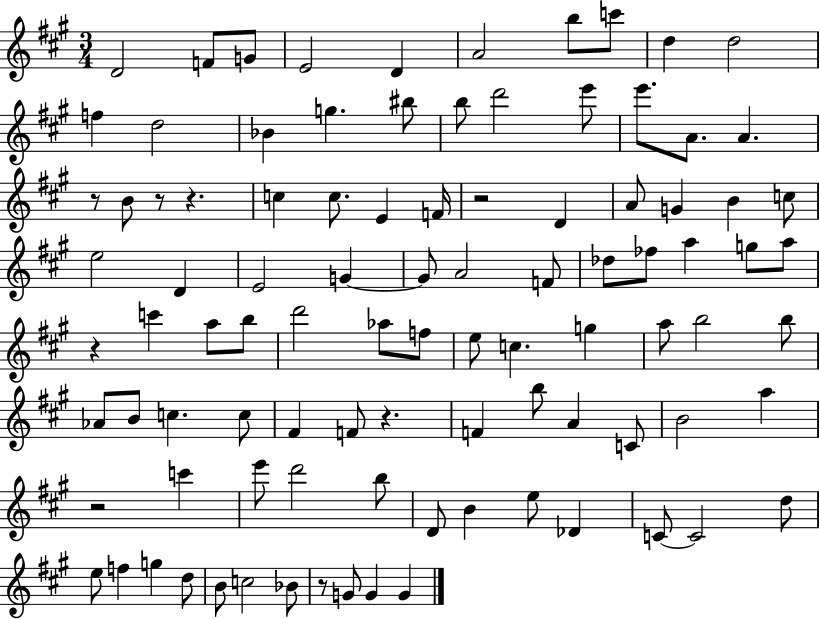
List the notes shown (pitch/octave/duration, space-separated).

D4/h F4/e G4/e E4/h D4/q A4/h B5/e C6/e D5/q D5/h F5/q D5/h Bb4/q G5/q. B#5/e B5/e D6/h E6/e E6/e. A4/e. A4/q. R/e B4/e R/e R/q. C5/q C5/e. E4/q F4/s R/h D4/q A4/e G4/q B4/q C5/e E5/h D4/q E4/h G4/q G4/e A4/h F4/e Db5/e Fb5/e A5/q G5/e A5/e R/q C6/q A5/e B5/e D6/h Ab5/e F5/e E5/e C5/q. G5/q A5/e B5/h B5/e Ab4/e B4/e C5/q. C5/e F#4/q F4/e R/q. F4/q B5/e A4/q C4/e B4/h A5/q R/h C6/q E6/e D6/h B5/e D4/e B4/q E5/e Db4/q C4/e C4/h D5/e E5/e F5/q G5/q D5/e B4/e C5/h Bb4/e R/e G4/e G4/q G4/q